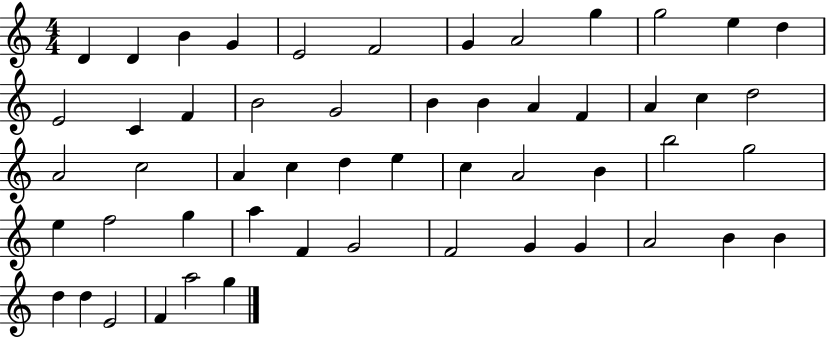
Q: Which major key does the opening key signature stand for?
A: C major